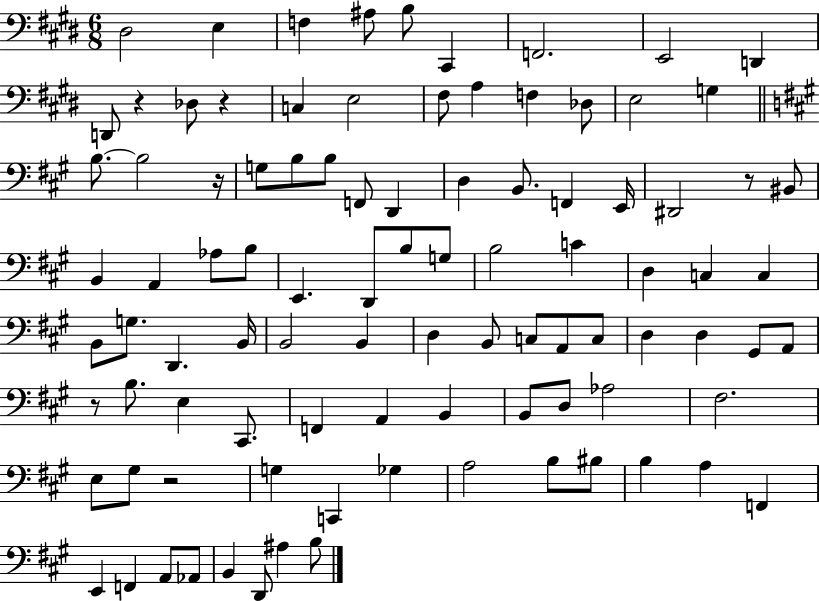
{
  \clef bass
  \numericTimeSignature
  \time 6/8
  \key e \major
  dis2 e4 | f4 ais8 b8 cis,4 | f,2. | e,2 d,4 | \break d,8 r4 des8 r4 | c4 e2 | fis8 a4 f4 des8 | e2 g4 | \break \bar "||" \break \key a \major b8.~ b2 r16 | g8 b8 b8 f,8 d,4 | d4 b,8. f,4 e,16 | dis,2 r8 bis,8 | \break b,4 a,4 aes8 b8 | e,4. d,8 b8 g8 | b2 c'4 | d4 c4 c4 | \break b,8 g8. d,4. b,16 | b,2 b,4 | d4 b,8 c8 a,8 c8 | d4 d4 gis,8 a,8 | \break r8 b8. e4 cis,8. | f,4 a,4 b,4 | b,8 d8 aes2 | fis2. | \break e8 gis8 r2 | g4 c,4 ges4 | a2 b8 bis8 | b4 a4 f,4 | \break e,4 f,4 a,8 aes,8 | b,4 d,8 ais4 b8 | \bar "|."
}